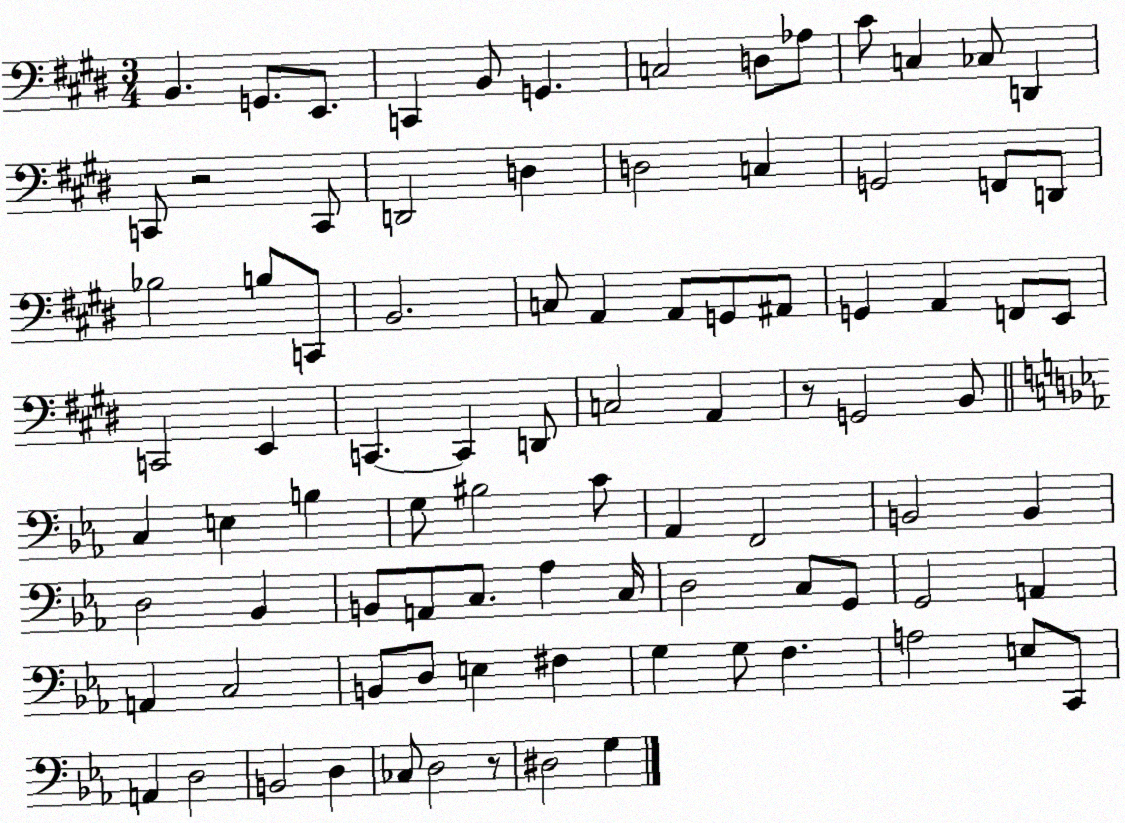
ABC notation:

X:1
T:
M:3/4
L:1/8
K:E clef=bass
B,,3 =G,,3/2 E,,3/2 | =C,,2 B,, =G,,3 | =C,4 =D, _A, | C =C,2 _C, =D,,2 |
=C,, z4 =C,, | =D,,4 =D,2 | =D,4 =C,2 | =G,,4 =F,, =D,, |
_B,4 =B, =C,, | B,,6 | =C, A,,2 A,, =G,, ^A,, | =G,,2 A,,2 =F,, E,, |
=C,,4 E,,2 | =C,,3- =C,,2 =D,, | =C,4 A,,2 | z =G,,4 B,, ||
K:Eb clef=bass
C,2 =E,2 =B,2 | G, ^B,4 C | A,,2 F,,4 | =B,,4 =B,,2 |
D,4 B,,2 | =B,, =A,, C,3/2 _A,2 C,/2 | D,4 C, G,, | G,,4 =A,,2 |
=A,,2 C,4 | =B,, D, =E,2 ^F,2 | G,2 G, F,3 | =A,4 =E, C,, |
=A,,2 D,4 | =B,,4 D,2 | _C, D,4 z | ^D,4 G,2 |]